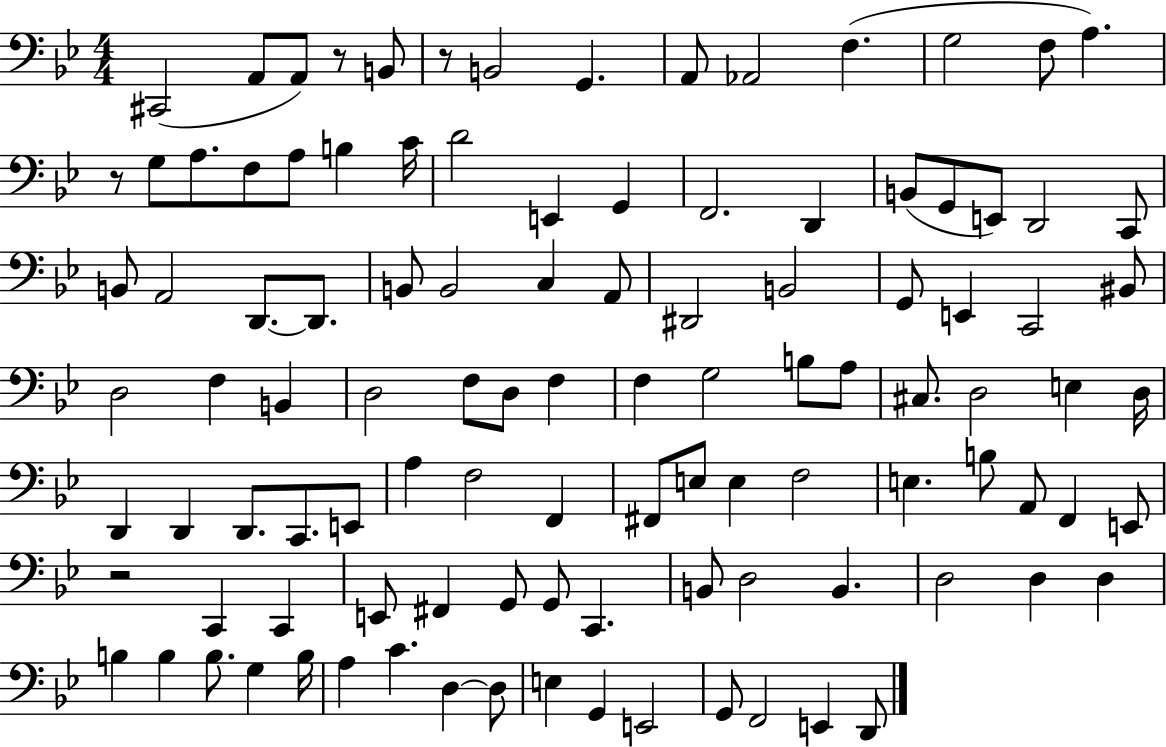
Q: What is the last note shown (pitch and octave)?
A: D2